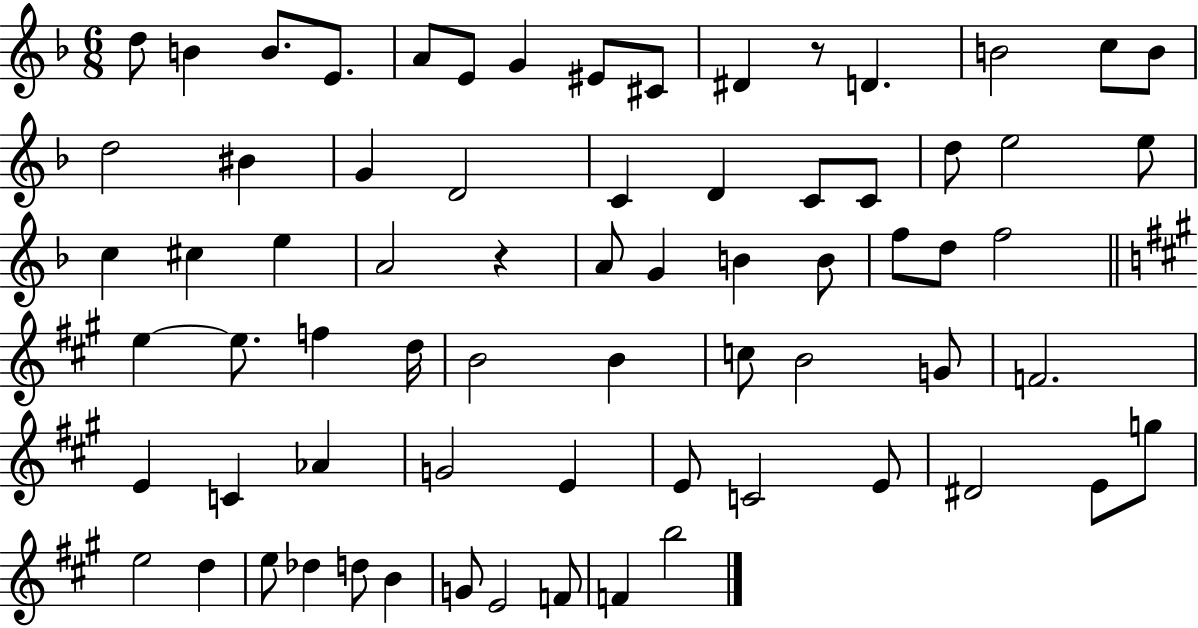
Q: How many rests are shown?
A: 2